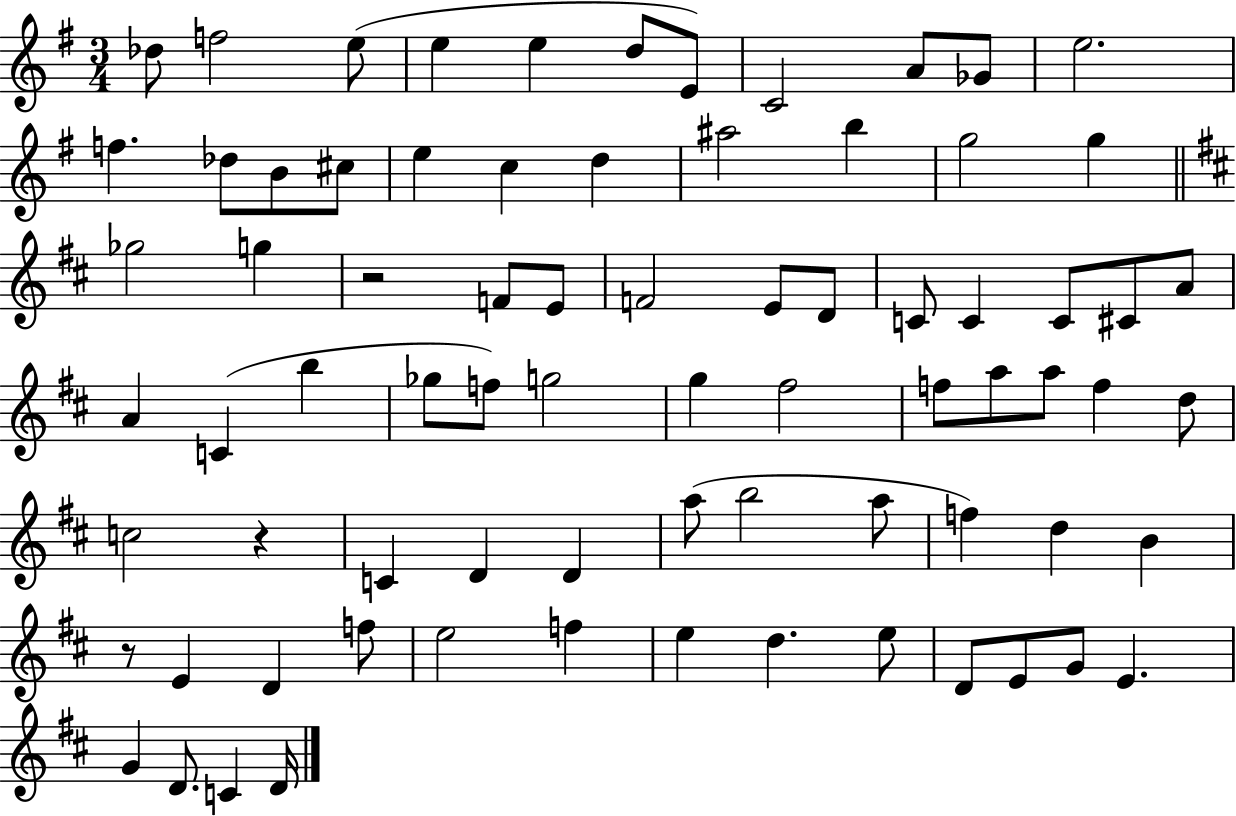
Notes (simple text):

Db5/e F5/h E5/e E5/q E5/q D5/e E4/e C4/h A4/e Gb4/e E5/h. F5/q. Db5/e B4/e C#5/e E5/q C5/q D5/q A#5/h B5/q G5/h G5/q Gb5/h G5/q R/h F4/e E4/e F4/h E4/e D4/e C4/e C4/q C4/e C#4/e A4/e A4/q C4/q B5/q Gb5/e F5/e G5/h G5/q F#5/h F5/e A5/e A5/e F5/q D5/e C5/h R/q C4/q D4/q D4/q A5/e B5/h A5/e F5/q D5/q B4/q R/e E4/q D4/q F5/e E5/h F5/q E5/q D5/q. E5/e D4/e E4/e G4/e E4/q. G4/q D4/e. C4/q D4/s